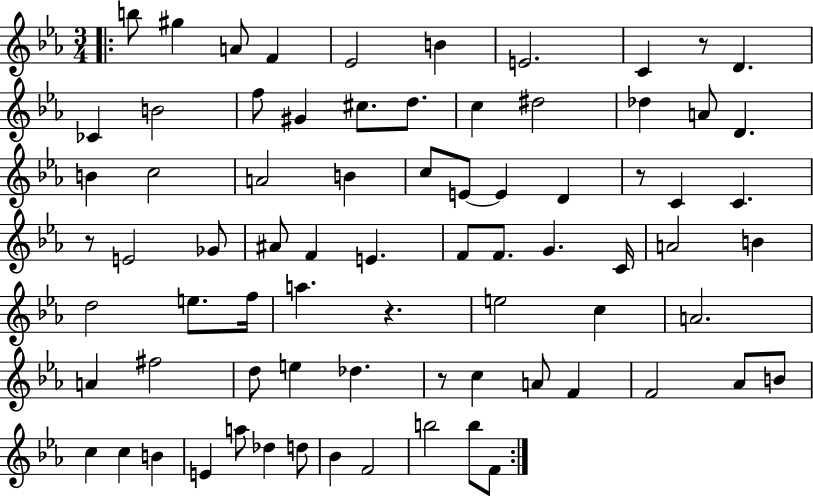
{
  \clef treble
  \numericTimeSignature
  \time 3/4
  \key ees \major
  \repeat volta 2 { \bar ".|:" b''8 gis''4 a'8 f'4 | ees'2 b'4 | e'2. | c'4 r8 d'4. | \break ces'4 b'2 | f''8 gis'4 cis''8. d''8. | c''4 dis''2 | des''4 a'8 d'4. | \break b'4 c''2 | a'2 b'4 | c''8 e'8~ e'4 d'4 | r8 c'4 c'4. | \break r8 e'2 ges'8 | ais'8 f'4 e'4. | f'8 f'8. g'4. c'16 | a'2 b'4 | \break d''2 e''8. f''16 | a''4. r4. | e''2 c''4 | a'2. | \break a'4 fis''2 | d''8 e''4 des''4. | r8 c''4 a'8 f'4 | f'2 aes'8 b'8 | \break c''4 c''4 b'4 | e'4 a''8 des''4 d''8 | bes'4 f'2 | b''2 b''8 f'8 | \break }
}